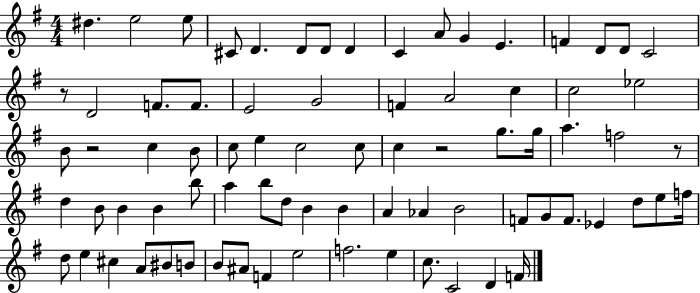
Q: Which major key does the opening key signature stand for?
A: G major